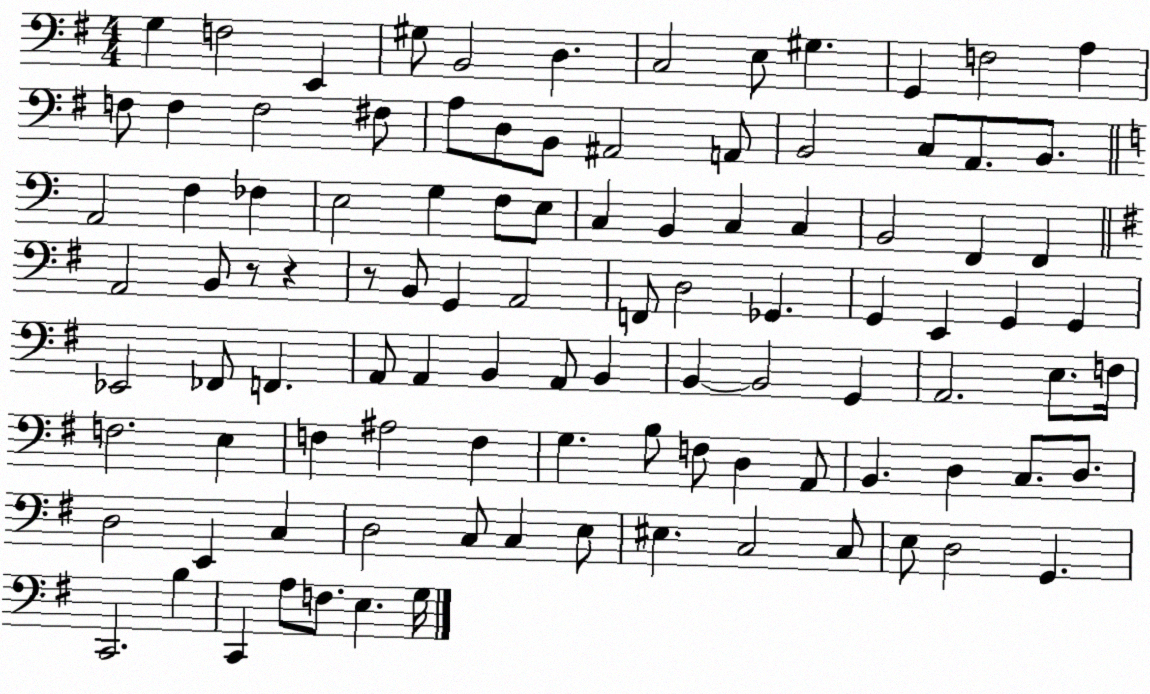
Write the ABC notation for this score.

X:1
T:
M:4/4
L:1/8
K:G clef=bass
G,2 =F,4 E,,2 | ^G, B,,4 D,3 | C,4 E, ^G,3 | G,,2 =F,4 A,2 |
=F, =F,2 =F,4 ^F, | A, D, B,, ^A,,4 =A,, | B,,4 C, A,,3/2 B,,3/2 ||
K:C clef=bass
A,,4 F,2 _F,2 | E,4 G,2 F, E, | C,2 B,,2 C,2 C,2 | B,,4 F,,2 F,,2 ||
K:Em clef=bass
A,,4 B,, z z2 | z B,, G,,2 A,,4 | =F,, D,4 _G,,3 | G,,2 E,,2 G,,2 G,,2 |
_E,,4 _F,, =F,,3 | A,, A,,2 B,,2 A,, B,,2 | B,,2- B,,4 G,,2 | A,,6 E,3/2 =F,/2 |
=F,6 E,2 | =F,2 ^A,4 =F,2 | G,3 B, =F, D,2 A,, | B,,3 D,2 C,3/2 D,3/2 |
D,4 E,,2 C,2 | D,4 C, C,2 E, | ^E,3 C,4 C, | E, D,4 G,,3 |
C,,6 B,2 | C,,2 A, =F,3/2 E,3 G,/2 |]